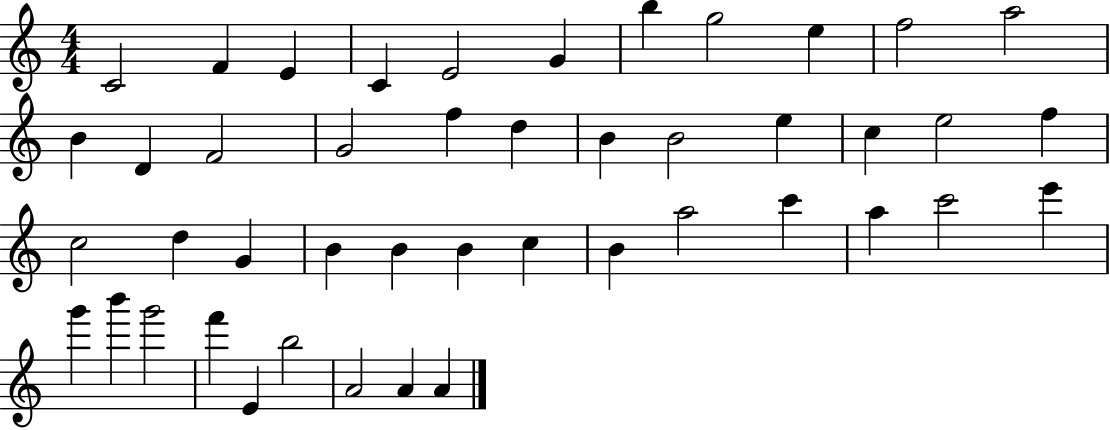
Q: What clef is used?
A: treble